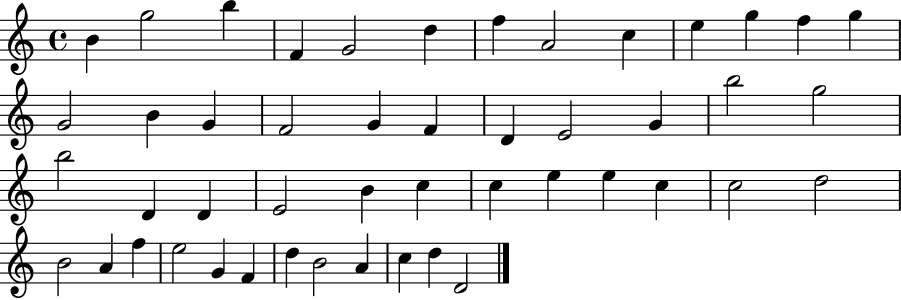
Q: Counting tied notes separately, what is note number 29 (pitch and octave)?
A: B4